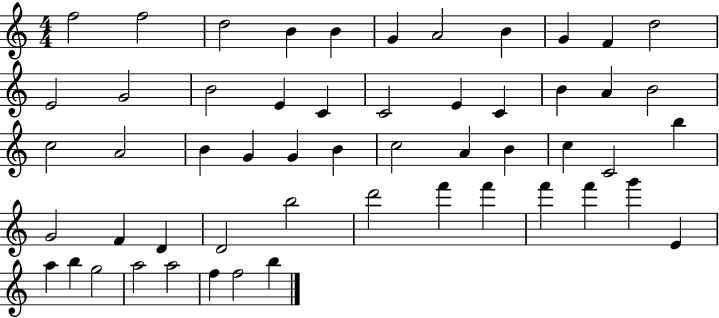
F5/h F5/h D5/h B4/q B4/q G4/q A4/h B4/q G4/q F4/q D5/h E4/h G4/h B4/h E4/q C4/q C4/h E4/q C4/q B4/q A4/q B4/h C5/h A4/h B4/q G4/q G4/q B4/q C5/h A4/q B4/q C5/q C4/h B5/q G4/h F4/q D4/q D4/h B5/h D6/h F6/q F6/q F6/q F6/q G6/q E4/q A5/q B5/q G5/h A5/h A5/h F5/q F5/h B5/q